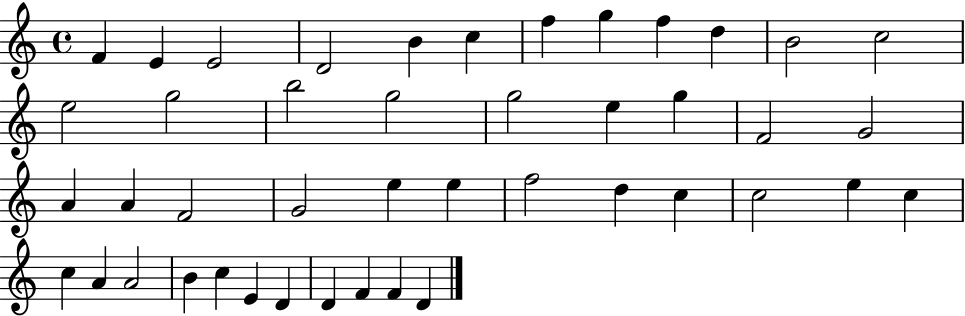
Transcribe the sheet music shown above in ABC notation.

X:1
T:
M:C
L:1/8
K:C
F2 E2 E4 | D4 B2 c2 | f2 g2 f2 d2 | B4 c4 |
e4 g4 | b4 g4 | g4 e2 g2 | F4 G4 |
A2 A2 F4 | G4 e2 e2 | f4 d2 c2 | c4 e2 c2 |
c2 A2 A4 | B2 c2 E2 D2 | D2 F2 F2 D2 |]